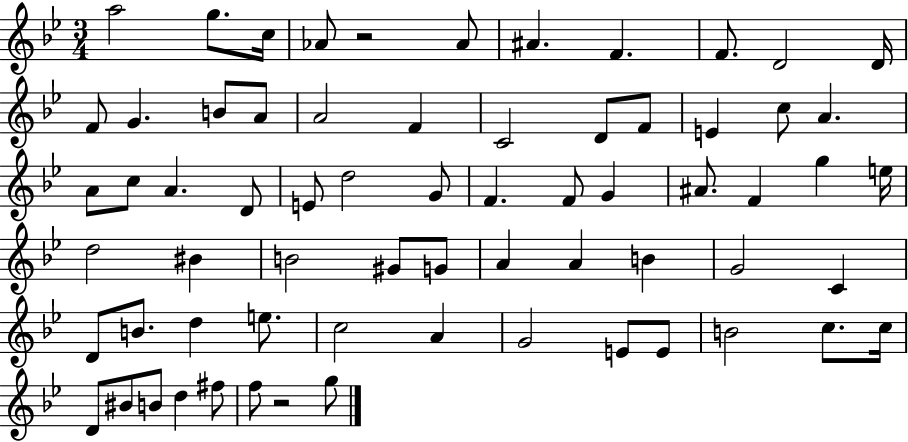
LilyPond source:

{
  \clef treble
  \numericTimeSignature
  \time 3/4
  \key bes \major
  a''2 g''8. c''16 | aes'8 r2 aes'8 | ais'4. f'4. | f'8. d'2 d'16 | \break f'8 g'4. b'8 a'8 | a'2 f'4 | c'2 d'8 f'8 | e'4 c''8 a'4. | \break a'8 c''8 a'4. d'8 | e'8 d''2 g'8 | f'4. f'8 g'4 | ais'8. f'4 g''4 e''16 | \break d''2 bis'4 | b'2 gis'8 g'8 | a'4 a'4 b'4 | g'2 c'4 | \break d'8 b'8. d''4 e''8. | c''2 a'4 | g'2 e'8 e'8 | b'2 c''8. c''16 | \break d'8 bis'8 b'8 d''4 fis''8 | f''8 r2 g''8 | \bar "|."
}